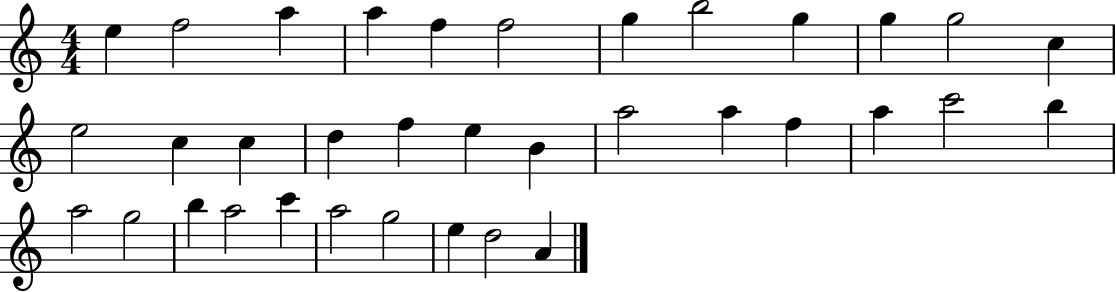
X:1
T:
M:4/4
L:1/8
K:C
e2 f4 a2 | a2 f2 f4 | g2 b4 g2 | g2 g4 c2 |
e4 c2 c2 | d2 f2 e2 B2 | a4 a2 f2 | a2 c'4 b2 |
a4 g4 | b2 a4 c'2 | a4 g4 | e2 d4 A2 |]